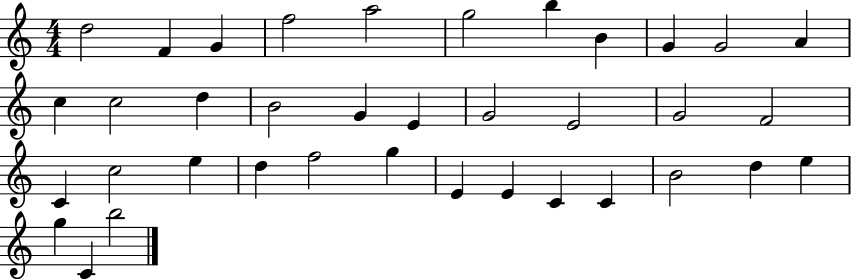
{
  \clef treble
  \numericTimeSignature
  \time 4/4
  \key c \major
  d''2 f'4 g'4 | f''2 a''2 | g''2 b''4 b'4 | g'4 g'2 a'4 | \break c''4 c''2 d''4 | b'2 g'4 e'4 | g'2 e'2 | g'2 f'2 | \break c'4 c''2 e''4 | d''4 f''2 g''4 | e'4 e'4 c'4 c'4 | b'2 d''4 e''4 | \break g''4 c'4 b''2 | \bar "|."
}